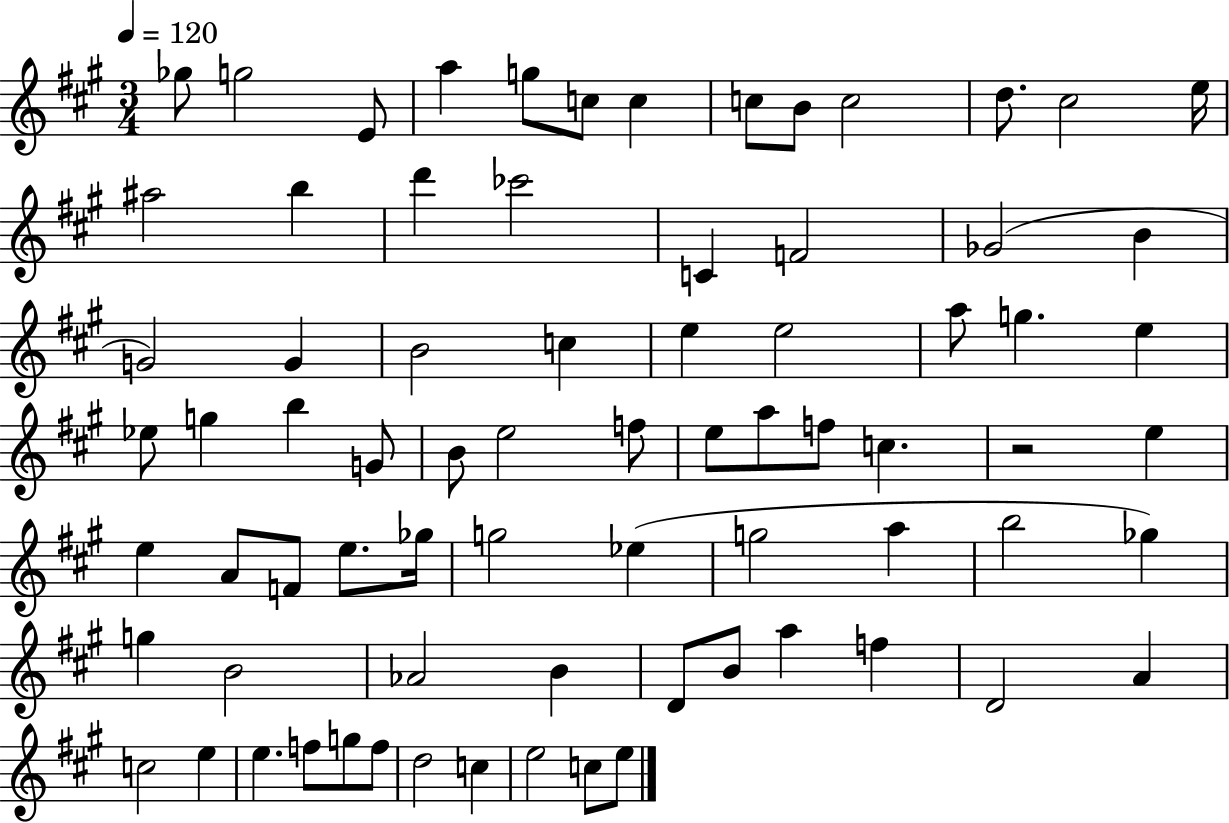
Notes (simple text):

Gb5/e G5/h E4/e A5/q G5/e C5/e C5/q C5/e B4/e C5/h D5/e. C#5/h E5/s A#5/h B5/q D6/q Cb6/h C4/q F4/h Gb4/h B4/q G4/h G4/q B4/h C5/q E5/q E5/h A5/e G5/q. E5/q Eb5/e G5/q B5/q G4/e B4/e E5/h F5/e E5/e A5/e F5/e C5/q. R/h E5/q E5/q A4/e F4/e E5/e. Gb5/s G5/h Eb5/q G5/h A5/q B5/h Gb5/q G5/q B4/h Ab4/h B4/q D4/e B4/e A5/q F5/q D4/h A4/q C5/h E5/q E5/q. F5/e G5/e F5/e D5/h C5/q E5/h C5/e E5/e